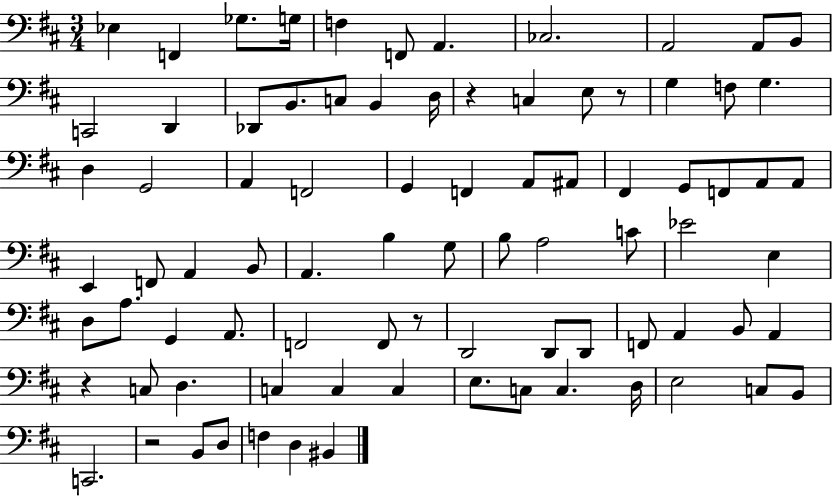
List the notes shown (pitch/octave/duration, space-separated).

Eb3/q F2/q Gb3/e. G3/s F3/q F2/e A2/q. Cb3/h. A2/h A2/e B2/e C2/h D2/q Db2/e B2/e. C3/e B2/q D3/s R/q C3/q E3/e R/e G3/q F3/e G3/q. D3/q G2/h A2/q F2/h G2/q F2/q A2/e A#2/e F#2/q G2/e F2/e A2/e A2/e E2/q F2/e A2/q B2/e A2/q. B3/q G3/e B3/e A3/h C4/e Eb4/h E3/q D3/e A3/e. G2/q A2/e. F2/h F2/e R/e D2/h D2/e D2/e F2/e A2/q B2/e A2/q R/q C3/e D3/q. C3/q C3/q C3/q E3/e. C3/e C3/q. D3/s E3/h C3/e B2/e C2/h. R/h B2/e D3/e F3/q D3/q B#2/q